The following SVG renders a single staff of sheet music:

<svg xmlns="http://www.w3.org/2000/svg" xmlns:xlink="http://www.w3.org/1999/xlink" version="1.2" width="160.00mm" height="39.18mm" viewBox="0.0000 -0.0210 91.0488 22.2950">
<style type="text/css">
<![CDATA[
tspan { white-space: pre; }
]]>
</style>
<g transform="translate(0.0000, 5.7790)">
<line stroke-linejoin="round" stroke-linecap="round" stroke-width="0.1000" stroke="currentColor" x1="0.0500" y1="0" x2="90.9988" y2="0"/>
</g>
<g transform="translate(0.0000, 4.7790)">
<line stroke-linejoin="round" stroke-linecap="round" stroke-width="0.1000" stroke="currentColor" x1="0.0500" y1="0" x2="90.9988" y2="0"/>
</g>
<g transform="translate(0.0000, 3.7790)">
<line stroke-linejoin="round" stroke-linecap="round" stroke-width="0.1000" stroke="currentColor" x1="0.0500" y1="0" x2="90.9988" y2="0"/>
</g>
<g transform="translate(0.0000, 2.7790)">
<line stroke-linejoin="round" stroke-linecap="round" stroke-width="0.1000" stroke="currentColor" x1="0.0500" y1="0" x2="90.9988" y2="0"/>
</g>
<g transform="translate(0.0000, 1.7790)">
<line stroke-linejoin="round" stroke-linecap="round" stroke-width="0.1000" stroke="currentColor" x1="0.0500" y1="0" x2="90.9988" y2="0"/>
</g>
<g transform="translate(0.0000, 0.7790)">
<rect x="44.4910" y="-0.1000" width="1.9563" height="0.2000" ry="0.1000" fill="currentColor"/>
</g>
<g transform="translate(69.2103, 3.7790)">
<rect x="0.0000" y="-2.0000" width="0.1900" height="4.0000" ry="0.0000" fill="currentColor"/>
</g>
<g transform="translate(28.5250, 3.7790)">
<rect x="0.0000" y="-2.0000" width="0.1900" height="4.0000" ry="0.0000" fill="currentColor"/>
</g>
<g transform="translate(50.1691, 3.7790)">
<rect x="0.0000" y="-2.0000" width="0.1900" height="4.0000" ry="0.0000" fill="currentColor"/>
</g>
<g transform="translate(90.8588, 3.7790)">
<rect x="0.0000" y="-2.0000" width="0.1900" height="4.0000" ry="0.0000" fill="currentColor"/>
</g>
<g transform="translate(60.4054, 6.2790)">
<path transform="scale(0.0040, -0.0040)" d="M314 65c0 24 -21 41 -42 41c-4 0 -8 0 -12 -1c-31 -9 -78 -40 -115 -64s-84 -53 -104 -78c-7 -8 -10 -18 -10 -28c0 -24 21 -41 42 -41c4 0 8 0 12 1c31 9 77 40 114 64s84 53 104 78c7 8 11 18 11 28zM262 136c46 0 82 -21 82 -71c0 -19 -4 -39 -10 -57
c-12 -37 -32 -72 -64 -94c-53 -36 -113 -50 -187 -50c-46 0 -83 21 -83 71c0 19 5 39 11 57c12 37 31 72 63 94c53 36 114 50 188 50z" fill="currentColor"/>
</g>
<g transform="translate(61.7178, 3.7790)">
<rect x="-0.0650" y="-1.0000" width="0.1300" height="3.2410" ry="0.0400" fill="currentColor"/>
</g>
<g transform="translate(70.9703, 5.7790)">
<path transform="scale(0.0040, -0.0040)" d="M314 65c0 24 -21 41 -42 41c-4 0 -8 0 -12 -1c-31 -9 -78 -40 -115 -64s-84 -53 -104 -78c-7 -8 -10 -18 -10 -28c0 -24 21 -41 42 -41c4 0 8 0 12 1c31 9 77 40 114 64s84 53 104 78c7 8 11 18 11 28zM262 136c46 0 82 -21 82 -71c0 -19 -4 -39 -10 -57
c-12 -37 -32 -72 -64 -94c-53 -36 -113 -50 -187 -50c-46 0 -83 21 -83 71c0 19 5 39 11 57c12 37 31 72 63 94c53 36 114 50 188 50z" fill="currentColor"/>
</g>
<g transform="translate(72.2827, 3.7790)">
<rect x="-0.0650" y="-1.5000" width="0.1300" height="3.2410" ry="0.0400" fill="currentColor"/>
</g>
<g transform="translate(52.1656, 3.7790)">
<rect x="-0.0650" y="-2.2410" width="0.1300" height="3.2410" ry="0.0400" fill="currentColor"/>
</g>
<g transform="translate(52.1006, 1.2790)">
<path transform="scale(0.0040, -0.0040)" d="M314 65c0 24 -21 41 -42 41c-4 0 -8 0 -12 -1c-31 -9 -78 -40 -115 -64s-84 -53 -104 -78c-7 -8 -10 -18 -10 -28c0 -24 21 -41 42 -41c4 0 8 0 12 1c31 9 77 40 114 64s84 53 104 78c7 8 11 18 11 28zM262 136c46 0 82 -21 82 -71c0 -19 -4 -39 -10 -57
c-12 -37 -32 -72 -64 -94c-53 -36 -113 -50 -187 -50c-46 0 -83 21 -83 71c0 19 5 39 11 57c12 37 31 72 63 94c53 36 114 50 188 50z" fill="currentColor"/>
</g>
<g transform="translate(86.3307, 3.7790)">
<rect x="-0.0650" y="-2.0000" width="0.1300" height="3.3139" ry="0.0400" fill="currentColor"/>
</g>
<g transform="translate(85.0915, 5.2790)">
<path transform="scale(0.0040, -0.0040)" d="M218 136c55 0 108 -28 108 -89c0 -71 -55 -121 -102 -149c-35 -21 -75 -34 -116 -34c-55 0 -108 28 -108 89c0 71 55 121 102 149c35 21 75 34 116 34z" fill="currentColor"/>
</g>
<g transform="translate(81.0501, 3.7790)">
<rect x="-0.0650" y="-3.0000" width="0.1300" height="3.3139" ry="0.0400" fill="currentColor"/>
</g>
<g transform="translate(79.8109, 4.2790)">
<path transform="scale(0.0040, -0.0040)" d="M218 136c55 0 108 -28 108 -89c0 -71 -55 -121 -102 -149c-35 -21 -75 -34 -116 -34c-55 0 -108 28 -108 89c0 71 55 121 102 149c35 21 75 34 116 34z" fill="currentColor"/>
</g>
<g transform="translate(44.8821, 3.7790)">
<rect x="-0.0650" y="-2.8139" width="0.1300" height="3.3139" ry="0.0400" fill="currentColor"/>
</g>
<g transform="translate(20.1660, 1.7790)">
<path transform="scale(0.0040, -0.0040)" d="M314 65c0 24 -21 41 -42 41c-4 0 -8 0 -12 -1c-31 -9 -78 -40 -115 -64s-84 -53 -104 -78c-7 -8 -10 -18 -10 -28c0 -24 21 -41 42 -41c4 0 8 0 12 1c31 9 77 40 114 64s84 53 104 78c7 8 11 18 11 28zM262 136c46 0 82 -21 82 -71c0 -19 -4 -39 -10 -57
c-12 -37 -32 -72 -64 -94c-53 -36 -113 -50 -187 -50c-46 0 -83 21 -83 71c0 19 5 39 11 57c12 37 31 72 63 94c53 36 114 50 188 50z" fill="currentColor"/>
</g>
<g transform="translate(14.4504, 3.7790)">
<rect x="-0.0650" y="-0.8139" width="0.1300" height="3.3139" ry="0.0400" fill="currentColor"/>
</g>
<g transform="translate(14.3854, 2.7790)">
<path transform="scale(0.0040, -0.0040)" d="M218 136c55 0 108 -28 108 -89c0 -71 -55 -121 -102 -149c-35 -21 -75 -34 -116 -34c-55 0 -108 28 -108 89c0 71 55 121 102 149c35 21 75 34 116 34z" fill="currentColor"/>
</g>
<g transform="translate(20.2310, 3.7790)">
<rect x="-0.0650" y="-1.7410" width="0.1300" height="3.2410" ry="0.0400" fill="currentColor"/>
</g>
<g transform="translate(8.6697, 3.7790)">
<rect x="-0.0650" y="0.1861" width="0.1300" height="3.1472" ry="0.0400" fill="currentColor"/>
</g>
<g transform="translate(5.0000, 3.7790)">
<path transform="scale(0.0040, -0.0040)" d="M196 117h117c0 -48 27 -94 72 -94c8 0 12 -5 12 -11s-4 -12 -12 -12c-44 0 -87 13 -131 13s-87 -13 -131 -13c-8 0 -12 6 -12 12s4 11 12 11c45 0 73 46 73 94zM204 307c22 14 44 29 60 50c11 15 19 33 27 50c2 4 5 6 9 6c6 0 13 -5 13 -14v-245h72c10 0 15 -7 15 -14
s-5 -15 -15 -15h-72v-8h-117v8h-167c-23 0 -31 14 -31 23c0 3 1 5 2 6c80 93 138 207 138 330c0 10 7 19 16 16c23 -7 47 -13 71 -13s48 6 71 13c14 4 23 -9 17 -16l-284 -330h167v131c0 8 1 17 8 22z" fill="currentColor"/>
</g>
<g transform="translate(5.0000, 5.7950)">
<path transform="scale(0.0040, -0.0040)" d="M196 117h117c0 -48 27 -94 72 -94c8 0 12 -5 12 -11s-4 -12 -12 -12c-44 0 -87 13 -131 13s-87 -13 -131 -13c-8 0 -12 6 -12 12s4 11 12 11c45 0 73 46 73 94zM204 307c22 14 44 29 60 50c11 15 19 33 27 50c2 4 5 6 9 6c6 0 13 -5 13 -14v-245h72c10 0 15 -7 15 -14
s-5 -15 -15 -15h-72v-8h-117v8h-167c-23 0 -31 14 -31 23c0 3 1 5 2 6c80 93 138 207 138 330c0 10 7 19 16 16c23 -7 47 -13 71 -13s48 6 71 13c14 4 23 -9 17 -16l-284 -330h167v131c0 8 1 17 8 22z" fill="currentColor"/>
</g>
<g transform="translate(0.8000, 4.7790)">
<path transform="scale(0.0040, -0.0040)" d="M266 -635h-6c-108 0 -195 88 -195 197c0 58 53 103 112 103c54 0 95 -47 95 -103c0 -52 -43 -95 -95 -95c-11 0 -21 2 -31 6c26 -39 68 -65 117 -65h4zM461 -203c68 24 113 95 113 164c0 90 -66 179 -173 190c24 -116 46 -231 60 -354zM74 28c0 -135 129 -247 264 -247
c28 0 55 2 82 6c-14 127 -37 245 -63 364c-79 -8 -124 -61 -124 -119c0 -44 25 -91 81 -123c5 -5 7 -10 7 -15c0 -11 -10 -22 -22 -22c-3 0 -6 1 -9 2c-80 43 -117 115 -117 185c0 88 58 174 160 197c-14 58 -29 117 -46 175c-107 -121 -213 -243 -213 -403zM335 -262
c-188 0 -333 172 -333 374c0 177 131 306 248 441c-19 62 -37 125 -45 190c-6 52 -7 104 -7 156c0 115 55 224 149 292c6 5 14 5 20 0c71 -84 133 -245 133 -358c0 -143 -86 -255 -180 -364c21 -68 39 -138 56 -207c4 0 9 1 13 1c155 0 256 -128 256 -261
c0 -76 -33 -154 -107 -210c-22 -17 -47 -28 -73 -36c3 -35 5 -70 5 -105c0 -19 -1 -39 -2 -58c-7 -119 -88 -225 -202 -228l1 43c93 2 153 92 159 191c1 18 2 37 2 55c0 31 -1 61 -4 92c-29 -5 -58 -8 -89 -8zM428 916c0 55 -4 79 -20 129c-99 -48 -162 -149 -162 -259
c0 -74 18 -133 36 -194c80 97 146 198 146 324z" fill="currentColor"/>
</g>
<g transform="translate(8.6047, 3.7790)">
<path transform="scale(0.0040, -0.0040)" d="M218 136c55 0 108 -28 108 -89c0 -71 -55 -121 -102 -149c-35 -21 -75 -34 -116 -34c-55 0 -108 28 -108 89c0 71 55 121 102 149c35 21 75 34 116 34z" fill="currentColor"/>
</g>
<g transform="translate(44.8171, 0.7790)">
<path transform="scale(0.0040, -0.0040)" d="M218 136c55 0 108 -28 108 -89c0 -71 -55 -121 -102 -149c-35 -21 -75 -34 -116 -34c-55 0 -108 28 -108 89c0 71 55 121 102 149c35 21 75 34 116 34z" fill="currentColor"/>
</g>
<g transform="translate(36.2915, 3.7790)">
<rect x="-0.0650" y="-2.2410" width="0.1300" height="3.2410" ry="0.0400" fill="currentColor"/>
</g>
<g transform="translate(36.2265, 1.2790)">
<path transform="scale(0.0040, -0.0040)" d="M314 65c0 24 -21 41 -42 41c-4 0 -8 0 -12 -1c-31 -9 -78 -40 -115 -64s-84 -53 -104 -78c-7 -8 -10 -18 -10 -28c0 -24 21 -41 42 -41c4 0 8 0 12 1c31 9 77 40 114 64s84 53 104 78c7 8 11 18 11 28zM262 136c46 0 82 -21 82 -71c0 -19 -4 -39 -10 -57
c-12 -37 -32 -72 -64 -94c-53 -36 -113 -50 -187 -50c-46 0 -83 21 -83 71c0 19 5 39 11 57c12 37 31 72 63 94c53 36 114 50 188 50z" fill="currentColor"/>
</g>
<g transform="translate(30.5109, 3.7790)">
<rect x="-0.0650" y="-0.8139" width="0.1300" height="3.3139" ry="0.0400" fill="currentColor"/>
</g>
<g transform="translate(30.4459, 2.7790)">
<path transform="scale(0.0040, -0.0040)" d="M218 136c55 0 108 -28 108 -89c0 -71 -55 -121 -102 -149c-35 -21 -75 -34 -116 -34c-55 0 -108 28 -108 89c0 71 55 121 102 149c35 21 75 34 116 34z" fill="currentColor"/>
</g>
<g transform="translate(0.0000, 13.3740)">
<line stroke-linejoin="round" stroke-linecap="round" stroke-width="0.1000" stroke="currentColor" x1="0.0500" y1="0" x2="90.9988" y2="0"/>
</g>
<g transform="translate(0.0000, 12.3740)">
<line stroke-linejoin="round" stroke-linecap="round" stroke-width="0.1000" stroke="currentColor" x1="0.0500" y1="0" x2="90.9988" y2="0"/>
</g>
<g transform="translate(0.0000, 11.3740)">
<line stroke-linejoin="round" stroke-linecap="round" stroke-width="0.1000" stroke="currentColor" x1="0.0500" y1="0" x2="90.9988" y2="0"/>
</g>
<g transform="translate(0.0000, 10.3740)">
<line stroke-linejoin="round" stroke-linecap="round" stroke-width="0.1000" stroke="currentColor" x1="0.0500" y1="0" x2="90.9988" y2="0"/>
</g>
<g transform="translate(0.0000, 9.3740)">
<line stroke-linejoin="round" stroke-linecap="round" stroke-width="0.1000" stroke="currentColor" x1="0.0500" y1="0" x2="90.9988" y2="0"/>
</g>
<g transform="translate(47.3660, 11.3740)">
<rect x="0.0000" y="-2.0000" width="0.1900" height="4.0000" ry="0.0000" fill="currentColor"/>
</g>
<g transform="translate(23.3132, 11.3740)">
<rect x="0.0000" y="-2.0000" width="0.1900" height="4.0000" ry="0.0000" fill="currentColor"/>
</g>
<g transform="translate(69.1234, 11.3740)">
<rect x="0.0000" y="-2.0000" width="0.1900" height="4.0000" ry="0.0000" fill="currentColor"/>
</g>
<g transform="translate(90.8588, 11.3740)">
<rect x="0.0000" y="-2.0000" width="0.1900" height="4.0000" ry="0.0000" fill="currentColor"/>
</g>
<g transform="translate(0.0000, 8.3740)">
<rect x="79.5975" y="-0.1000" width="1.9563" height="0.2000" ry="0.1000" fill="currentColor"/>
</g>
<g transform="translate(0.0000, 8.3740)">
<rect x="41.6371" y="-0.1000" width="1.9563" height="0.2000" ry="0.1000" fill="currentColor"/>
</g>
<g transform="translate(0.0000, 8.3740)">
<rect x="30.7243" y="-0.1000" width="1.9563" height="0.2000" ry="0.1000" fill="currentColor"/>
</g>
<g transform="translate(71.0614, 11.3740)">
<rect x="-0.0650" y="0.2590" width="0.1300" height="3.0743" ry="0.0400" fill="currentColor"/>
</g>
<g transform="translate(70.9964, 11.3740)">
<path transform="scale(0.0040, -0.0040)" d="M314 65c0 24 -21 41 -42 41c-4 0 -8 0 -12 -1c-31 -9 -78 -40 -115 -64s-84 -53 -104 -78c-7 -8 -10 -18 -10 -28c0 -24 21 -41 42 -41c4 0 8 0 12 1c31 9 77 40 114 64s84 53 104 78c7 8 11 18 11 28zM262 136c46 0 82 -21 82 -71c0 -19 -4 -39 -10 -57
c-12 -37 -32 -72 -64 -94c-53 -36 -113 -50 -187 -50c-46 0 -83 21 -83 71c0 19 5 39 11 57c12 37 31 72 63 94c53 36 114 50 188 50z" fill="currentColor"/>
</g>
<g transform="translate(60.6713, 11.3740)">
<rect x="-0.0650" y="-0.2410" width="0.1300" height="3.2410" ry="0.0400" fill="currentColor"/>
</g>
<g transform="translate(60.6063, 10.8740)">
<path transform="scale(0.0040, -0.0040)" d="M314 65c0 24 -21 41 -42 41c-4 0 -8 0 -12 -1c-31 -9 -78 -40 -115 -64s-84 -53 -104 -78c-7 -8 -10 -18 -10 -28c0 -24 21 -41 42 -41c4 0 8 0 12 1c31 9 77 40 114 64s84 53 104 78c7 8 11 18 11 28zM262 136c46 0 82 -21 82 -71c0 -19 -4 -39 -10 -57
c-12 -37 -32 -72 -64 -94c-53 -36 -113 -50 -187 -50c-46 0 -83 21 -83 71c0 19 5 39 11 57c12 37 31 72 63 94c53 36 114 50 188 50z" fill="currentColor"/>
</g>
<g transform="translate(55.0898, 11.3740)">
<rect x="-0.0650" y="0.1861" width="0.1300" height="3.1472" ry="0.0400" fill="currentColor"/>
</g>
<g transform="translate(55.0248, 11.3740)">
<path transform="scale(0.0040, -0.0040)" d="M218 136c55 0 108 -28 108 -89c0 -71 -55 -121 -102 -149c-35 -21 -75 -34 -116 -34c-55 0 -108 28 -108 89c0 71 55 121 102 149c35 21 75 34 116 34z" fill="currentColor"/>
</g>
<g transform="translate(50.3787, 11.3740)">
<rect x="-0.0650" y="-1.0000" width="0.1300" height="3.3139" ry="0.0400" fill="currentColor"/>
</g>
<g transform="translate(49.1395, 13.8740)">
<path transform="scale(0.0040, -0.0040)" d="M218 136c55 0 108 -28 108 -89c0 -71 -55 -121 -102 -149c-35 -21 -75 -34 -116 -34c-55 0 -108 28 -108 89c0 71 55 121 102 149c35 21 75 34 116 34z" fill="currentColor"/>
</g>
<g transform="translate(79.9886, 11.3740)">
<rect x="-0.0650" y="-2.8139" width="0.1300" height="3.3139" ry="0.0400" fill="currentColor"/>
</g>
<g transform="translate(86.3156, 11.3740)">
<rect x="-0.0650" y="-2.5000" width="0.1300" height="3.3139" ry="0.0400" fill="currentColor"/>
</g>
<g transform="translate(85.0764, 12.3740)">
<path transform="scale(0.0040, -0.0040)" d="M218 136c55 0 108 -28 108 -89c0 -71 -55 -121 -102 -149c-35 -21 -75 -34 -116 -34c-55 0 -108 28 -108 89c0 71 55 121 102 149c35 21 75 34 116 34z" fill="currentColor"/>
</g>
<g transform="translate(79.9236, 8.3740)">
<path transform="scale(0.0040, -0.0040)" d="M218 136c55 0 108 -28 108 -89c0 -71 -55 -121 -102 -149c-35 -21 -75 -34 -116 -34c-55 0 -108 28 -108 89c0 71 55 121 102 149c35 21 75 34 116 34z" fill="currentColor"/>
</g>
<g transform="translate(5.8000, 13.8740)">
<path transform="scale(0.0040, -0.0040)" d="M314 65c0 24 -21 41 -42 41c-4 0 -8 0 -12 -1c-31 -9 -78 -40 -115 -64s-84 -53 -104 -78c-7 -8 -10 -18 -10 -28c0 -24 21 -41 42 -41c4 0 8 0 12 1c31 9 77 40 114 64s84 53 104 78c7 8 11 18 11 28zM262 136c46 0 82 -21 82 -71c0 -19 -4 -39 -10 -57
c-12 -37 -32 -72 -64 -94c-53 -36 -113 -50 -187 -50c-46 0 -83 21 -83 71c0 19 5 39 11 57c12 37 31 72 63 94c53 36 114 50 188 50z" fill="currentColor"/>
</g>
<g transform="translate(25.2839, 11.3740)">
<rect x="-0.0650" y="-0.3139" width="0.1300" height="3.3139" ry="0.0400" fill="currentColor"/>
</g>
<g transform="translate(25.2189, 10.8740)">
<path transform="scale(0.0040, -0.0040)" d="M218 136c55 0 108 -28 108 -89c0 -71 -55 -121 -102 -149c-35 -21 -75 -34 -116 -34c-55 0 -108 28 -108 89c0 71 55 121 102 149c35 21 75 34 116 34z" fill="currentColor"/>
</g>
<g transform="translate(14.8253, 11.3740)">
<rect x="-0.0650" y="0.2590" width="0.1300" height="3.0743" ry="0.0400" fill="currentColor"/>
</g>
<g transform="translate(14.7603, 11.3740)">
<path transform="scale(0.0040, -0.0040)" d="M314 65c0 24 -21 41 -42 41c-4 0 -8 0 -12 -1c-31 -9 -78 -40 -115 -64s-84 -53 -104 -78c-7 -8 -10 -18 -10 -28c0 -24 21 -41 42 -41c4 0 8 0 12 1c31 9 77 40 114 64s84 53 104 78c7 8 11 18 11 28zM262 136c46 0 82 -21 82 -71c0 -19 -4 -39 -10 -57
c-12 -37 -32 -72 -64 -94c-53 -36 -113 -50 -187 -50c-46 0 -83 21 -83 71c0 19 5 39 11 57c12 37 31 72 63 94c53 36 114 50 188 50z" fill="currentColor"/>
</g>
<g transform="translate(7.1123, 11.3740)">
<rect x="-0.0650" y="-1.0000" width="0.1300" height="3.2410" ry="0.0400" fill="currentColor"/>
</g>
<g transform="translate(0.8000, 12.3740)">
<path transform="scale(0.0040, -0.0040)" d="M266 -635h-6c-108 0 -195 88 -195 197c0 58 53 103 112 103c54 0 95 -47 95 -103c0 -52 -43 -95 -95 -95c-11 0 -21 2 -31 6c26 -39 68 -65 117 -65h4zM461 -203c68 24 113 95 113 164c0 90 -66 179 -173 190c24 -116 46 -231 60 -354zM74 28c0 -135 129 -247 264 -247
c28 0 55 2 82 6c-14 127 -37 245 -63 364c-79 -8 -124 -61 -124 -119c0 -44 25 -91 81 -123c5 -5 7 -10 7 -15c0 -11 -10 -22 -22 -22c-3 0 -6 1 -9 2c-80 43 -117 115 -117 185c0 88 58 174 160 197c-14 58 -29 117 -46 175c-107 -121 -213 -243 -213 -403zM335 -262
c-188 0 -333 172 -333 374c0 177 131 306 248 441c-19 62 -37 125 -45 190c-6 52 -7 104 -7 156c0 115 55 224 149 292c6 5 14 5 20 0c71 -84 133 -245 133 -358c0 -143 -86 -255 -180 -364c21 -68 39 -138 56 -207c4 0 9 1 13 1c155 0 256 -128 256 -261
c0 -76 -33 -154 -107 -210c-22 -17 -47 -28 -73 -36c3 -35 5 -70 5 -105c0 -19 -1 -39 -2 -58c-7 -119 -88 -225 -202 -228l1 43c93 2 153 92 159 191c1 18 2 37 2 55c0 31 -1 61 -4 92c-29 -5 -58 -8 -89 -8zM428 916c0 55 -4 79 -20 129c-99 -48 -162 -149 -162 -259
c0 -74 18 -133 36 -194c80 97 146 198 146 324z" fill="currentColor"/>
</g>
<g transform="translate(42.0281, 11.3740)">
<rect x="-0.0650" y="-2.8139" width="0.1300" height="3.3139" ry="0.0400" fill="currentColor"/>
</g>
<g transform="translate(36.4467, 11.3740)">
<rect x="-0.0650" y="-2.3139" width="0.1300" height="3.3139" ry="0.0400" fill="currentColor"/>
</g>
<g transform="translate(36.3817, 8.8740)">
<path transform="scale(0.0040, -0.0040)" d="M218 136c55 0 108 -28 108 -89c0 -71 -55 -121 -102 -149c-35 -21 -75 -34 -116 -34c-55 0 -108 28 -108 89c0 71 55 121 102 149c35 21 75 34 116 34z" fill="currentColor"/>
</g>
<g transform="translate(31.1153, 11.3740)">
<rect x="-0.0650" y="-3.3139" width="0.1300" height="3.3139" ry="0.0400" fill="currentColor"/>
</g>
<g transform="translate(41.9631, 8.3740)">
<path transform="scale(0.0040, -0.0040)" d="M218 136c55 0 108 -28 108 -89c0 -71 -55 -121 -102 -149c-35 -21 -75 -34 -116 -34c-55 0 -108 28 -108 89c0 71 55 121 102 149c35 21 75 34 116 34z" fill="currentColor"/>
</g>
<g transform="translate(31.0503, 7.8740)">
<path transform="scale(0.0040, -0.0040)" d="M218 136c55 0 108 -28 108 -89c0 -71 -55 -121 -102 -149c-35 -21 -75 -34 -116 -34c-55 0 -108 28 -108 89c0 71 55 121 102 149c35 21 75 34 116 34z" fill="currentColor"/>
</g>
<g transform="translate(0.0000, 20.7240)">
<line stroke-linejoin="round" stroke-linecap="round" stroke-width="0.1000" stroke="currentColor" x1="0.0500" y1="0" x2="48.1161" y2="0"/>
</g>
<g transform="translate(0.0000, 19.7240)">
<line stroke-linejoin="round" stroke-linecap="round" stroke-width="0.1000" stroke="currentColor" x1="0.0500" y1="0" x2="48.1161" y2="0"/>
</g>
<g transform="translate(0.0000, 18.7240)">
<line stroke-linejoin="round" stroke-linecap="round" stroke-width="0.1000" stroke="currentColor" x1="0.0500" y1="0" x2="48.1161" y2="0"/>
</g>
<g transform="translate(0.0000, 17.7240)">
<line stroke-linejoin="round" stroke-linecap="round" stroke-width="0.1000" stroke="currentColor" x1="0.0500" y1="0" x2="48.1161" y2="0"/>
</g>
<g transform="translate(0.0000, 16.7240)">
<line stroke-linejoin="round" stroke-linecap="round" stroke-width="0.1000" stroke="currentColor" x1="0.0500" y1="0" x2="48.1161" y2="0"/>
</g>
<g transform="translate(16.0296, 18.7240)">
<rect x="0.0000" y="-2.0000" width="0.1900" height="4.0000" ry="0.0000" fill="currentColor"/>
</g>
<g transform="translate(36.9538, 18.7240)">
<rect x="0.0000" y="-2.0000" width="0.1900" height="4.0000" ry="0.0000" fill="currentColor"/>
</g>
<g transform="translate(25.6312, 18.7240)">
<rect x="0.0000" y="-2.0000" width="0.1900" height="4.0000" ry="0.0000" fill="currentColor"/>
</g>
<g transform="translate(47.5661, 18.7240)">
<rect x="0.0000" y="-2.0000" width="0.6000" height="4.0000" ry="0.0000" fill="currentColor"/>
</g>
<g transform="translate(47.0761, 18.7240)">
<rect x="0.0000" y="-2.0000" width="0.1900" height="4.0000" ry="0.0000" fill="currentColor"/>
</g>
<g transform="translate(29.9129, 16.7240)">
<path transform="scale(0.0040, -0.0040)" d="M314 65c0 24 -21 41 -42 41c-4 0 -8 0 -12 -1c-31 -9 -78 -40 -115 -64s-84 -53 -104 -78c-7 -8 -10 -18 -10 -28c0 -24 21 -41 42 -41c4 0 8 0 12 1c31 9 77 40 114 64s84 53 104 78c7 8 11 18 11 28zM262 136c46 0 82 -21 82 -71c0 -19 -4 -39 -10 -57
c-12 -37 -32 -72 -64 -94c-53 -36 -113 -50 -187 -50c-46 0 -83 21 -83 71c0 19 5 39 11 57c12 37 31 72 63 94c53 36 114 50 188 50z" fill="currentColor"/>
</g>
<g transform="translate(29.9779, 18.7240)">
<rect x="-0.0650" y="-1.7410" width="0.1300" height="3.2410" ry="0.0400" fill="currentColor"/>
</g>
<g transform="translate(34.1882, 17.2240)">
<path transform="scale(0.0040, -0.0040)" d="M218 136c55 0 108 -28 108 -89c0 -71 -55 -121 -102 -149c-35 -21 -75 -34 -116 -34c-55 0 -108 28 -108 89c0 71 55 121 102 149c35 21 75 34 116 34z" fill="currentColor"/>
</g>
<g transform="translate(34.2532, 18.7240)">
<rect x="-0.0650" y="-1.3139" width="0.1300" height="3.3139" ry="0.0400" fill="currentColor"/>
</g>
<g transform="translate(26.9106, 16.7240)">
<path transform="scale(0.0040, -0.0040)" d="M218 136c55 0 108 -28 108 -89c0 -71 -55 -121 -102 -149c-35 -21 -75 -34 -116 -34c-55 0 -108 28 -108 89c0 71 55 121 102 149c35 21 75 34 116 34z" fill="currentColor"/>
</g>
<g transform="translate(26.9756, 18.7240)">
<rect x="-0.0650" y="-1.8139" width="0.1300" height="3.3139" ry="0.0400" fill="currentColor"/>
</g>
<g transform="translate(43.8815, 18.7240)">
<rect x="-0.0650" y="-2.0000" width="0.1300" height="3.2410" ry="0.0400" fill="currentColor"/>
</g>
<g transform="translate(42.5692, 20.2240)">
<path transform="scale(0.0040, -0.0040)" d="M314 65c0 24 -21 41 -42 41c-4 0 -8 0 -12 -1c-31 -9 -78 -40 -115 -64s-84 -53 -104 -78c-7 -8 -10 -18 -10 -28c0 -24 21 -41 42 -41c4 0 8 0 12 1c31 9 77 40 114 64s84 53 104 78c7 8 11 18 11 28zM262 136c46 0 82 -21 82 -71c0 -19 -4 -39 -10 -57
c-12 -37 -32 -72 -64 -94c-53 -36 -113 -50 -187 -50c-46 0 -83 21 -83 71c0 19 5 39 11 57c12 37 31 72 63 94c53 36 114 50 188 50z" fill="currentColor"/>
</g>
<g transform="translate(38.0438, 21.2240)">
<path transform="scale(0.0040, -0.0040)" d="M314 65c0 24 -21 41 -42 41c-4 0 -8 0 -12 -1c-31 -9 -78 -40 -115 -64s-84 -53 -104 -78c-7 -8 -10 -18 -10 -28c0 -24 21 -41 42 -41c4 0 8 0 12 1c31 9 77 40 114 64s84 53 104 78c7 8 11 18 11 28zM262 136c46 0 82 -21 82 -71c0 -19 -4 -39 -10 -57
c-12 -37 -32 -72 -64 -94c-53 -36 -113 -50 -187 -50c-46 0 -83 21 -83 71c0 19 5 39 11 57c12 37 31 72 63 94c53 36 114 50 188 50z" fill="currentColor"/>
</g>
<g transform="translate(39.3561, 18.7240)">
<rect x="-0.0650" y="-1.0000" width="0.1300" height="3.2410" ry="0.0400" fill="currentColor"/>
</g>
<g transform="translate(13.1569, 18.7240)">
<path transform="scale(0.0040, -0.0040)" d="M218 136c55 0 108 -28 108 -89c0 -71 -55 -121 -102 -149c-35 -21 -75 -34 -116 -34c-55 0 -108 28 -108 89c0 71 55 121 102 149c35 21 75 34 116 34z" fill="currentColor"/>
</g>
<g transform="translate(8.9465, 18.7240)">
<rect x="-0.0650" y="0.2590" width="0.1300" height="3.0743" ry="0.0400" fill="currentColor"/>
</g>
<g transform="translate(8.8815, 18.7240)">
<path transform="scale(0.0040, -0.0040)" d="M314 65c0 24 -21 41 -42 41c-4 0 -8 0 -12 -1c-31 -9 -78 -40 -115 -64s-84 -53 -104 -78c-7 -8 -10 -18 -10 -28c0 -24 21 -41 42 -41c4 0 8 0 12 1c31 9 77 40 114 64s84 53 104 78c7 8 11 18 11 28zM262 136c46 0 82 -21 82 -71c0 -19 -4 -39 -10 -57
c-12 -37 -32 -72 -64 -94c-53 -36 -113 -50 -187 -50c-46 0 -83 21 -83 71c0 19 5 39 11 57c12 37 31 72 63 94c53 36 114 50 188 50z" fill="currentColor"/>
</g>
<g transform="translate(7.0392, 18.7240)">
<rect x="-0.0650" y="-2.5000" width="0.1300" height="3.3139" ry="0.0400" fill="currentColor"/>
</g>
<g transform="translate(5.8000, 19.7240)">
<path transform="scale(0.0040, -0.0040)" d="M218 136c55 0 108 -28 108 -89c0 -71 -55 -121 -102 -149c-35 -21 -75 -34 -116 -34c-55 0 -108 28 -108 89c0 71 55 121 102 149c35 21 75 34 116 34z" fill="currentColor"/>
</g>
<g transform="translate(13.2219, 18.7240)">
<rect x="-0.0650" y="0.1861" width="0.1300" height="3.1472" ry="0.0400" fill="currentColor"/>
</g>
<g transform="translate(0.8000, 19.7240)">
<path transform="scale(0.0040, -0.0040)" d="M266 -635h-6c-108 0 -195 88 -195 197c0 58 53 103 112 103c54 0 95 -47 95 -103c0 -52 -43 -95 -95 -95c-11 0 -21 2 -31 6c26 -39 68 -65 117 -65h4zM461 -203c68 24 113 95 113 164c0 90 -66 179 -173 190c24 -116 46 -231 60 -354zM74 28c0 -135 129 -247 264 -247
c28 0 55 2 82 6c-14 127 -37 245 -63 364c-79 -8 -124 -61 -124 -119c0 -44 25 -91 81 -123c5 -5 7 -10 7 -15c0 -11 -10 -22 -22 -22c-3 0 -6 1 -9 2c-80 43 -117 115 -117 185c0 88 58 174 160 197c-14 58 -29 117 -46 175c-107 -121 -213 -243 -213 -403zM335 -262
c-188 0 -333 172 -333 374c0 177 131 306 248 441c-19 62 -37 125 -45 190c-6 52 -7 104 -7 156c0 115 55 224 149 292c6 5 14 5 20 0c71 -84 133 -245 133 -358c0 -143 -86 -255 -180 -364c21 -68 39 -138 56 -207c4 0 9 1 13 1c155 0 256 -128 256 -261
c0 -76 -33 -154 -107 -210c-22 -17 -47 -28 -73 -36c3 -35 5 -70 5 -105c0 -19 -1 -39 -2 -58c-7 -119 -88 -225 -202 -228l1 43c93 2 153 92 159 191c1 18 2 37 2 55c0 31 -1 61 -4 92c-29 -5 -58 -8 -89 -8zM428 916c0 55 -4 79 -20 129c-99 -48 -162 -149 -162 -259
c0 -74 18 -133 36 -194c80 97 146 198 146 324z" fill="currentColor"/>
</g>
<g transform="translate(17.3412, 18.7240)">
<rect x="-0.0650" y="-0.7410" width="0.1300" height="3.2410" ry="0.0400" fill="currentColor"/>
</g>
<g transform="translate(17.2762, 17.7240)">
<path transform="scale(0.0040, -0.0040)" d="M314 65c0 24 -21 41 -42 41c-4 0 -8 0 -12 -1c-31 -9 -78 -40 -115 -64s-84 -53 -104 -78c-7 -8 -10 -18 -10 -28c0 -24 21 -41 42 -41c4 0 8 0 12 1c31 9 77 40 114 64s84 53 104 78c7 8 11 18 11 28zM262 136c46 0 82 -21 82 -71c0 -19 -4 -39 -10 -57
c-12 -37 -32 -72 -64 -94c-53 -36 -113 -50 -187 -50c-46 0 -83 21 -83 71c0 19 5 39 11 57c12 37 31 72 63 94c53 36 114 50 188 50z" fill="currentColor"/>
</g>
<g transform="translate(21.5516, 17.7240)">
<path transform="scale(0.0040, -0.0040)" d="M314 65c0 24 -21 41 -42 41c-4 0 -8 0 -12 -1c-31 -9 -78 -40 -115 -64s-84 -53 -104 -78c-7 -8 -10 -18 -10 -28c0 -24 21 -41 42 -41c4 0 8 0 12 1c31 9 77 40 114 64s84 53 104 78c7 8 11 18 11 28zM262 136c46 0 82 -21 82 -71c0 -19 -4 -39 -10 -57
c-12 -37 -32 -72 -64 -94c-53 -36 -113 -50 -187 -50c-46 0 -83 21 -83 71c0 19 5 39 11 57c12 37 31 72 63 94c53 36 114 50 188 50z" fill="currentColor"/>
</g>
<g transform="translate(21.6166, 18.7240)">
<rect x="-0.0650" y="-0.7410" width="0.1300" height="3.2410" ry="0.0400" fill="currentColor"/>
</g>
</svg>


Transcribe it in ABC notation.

X:1
T:
M:4/4
L:1/8
K:C
B2 d2 f4 | d2 g4 a2 | g4 D4 | E4 A2 F2 |
D4 B4 | c2 b2 g2 a2 | D2 B2 c4 | B4 a2 G2 |
G2 B4 B2 | d4 d4 | f2 f4 e2 | D4 F4 |]